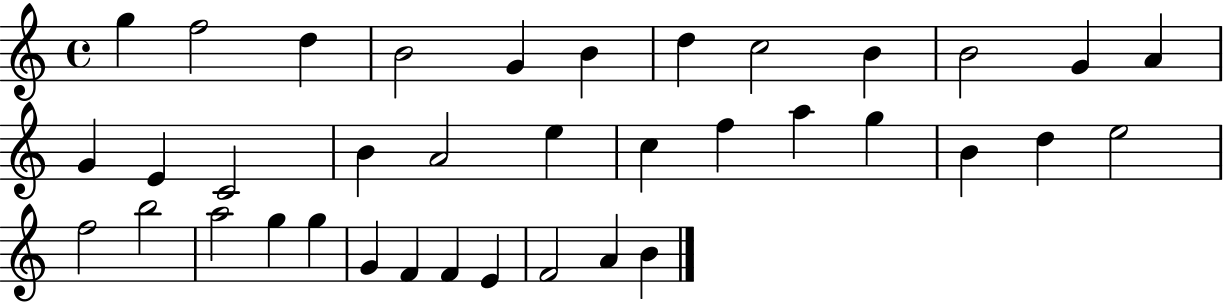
G5/q F5/h D5/q B4/h G4/q B4/q D5/q C5/h B4/q B4/h G4/q A4/q G4/q E4/q C4/h B4/q A4/h E5/q C5/q F5/q A5/q G5/q B4/q D5/q E5/h F5/h B5/h A5/h G5/q G5/q G4/q F4/q F4/q E4/q F4/h A4/q B4/q